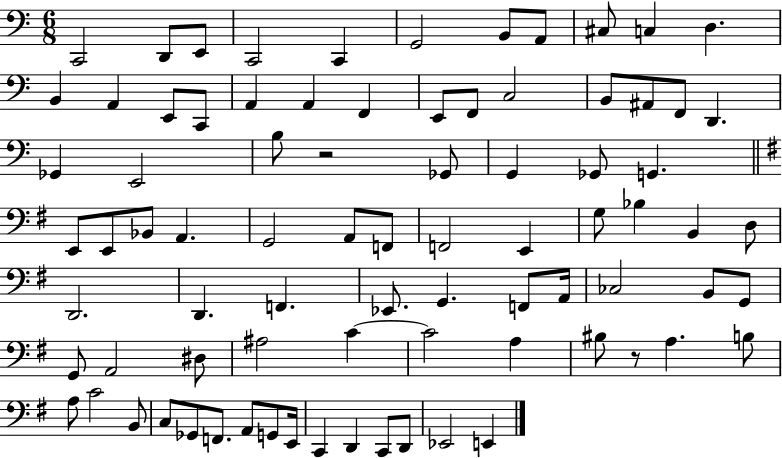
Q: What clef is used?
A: bass